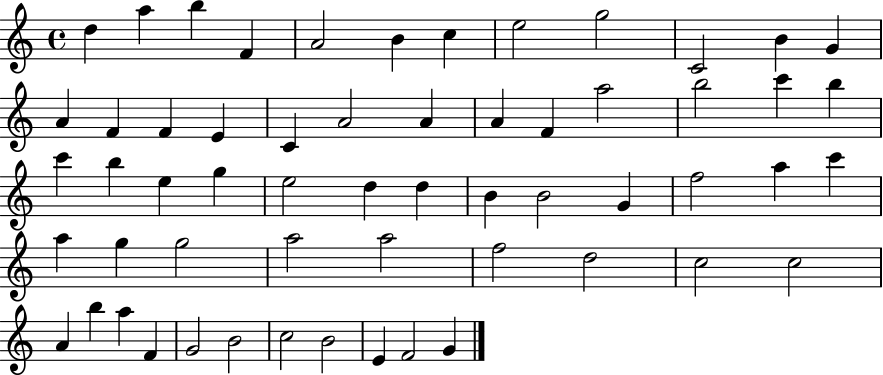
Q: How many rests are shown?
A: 0